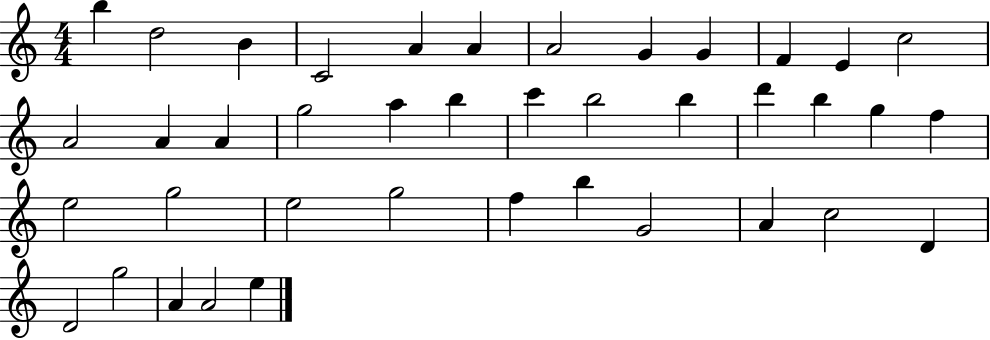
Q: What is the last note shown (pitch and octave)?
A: E5